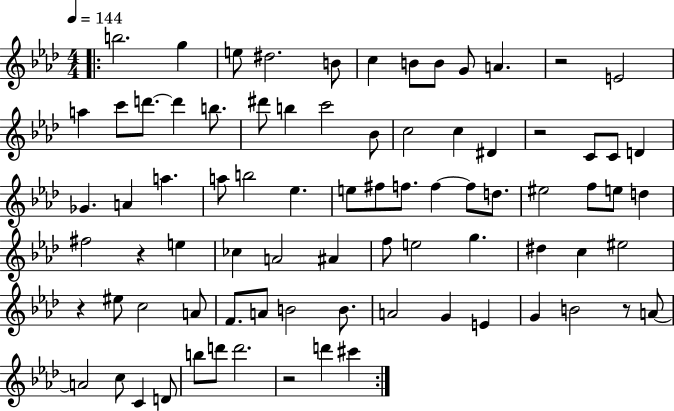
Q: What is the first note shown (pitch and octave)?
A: B5